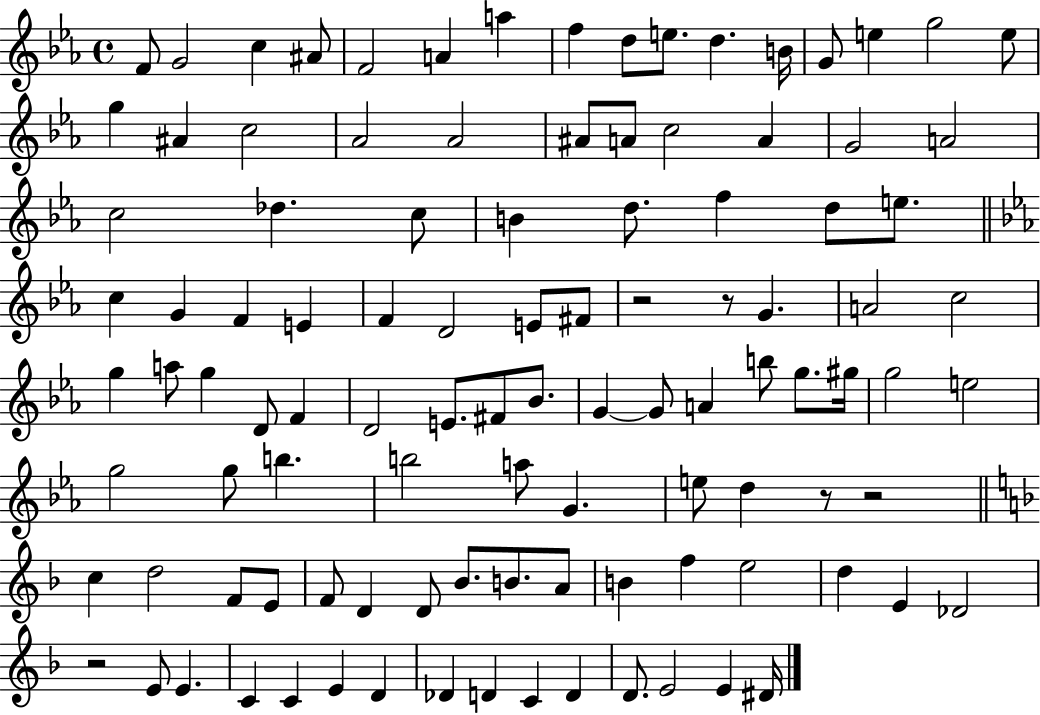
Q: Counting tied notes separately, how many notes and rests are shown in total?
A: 106